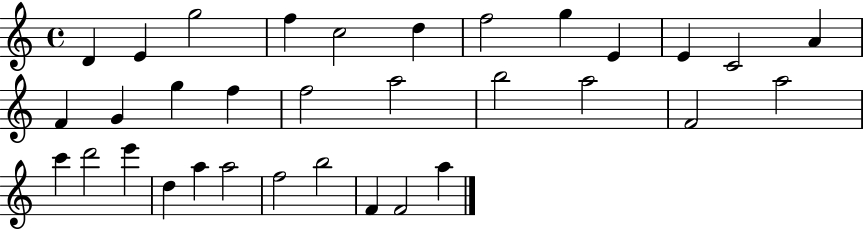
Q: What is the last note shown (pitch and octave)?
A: A5